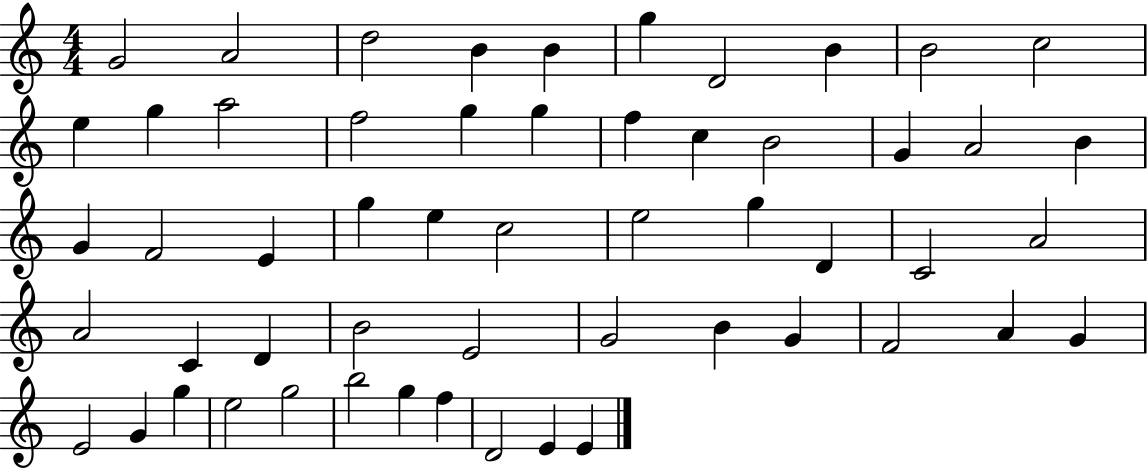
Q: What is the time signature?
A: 4/4